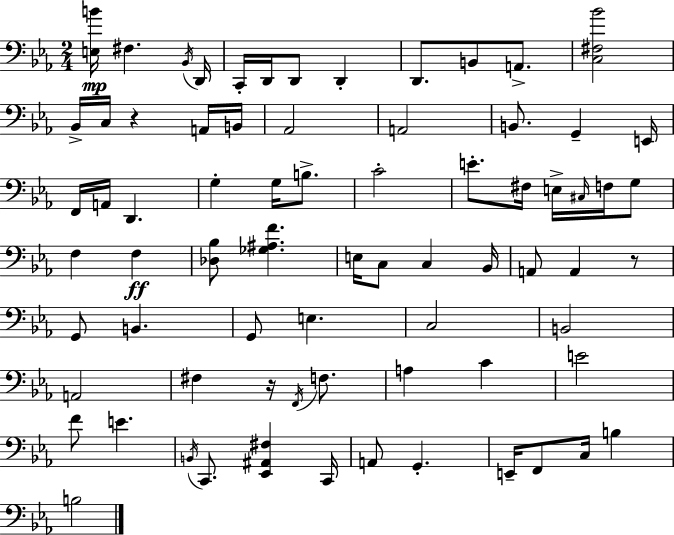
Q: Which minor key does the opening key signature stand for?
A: C minor